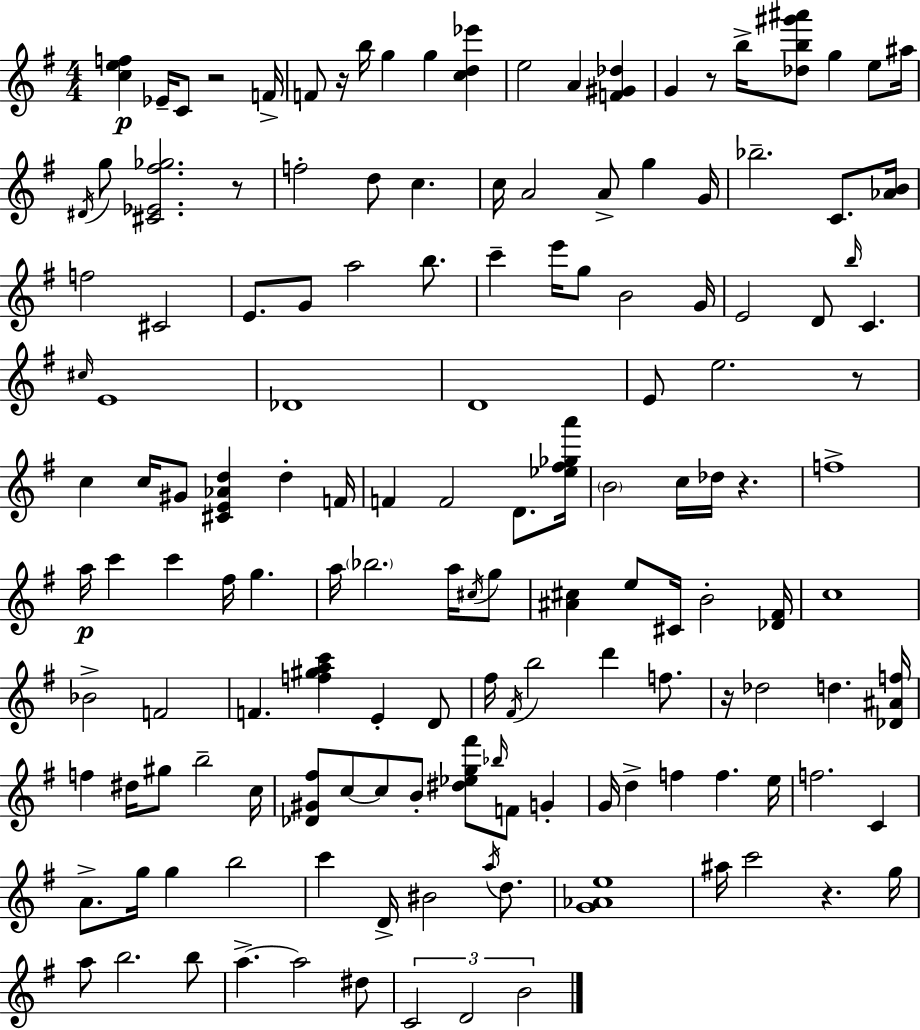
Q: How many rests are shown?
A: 8